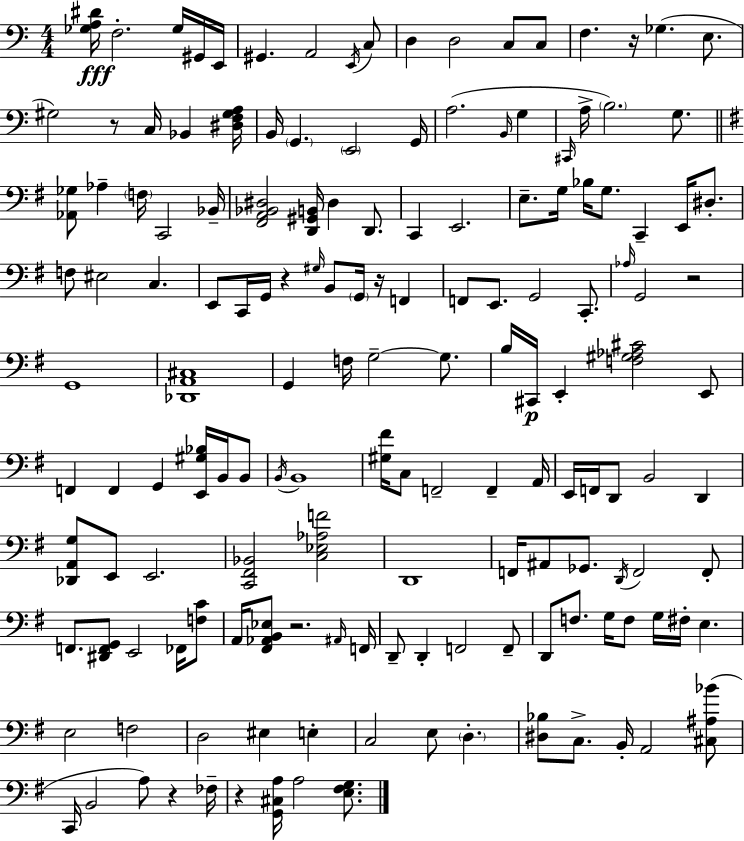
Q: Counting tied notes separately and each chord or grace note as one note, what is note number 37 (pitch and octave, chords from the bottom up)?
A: [F#2,A2,Bb2,D#3]